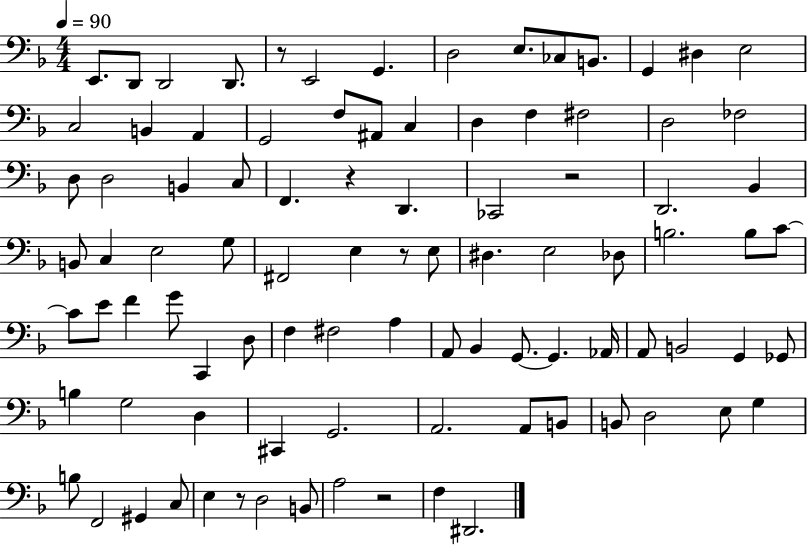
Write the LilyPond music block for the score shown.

{
  \clef bass
  \numericTimeSignature
  \time 4/4
  \key f \major
  \tempo 4 = 90
  e,8. d,8 d,2 d,8. | r8 e,2 g,4. | d2 e8. ces8 b,8. | g,4 dis4 e2 | \break c2 b,4 a,4 | g,2 f8 ais,8 c4 | d4 f4 fis2 | d2 fes2 | \break d8 d2 b,4 c8 | f,4. r4 d,4. | ces,2 r2 | d,2. bes,4 | \break b,8 c4 e2 g8 | fis,2 e4 r8 e8 | dis4. e2 des8 | b2. b8 c'8~ | \break c'8 e'8 f'4 g'8 c,4 d8 | f4 fis2 a4 | a,8 bes,4 g,8.~ g,4. aes,16 | a,8 b,2 g,4 ges,8 | \break b4 g2 d4 | cis,4 g,2. | a,2. a,8 b,8 | b,8 d2 e8 g4 | \break b8 f,2 gis,4 c8 | e4 r8 d2 b,8 | a2 r2 | f4 dis,2. | \break \bar "|."
}